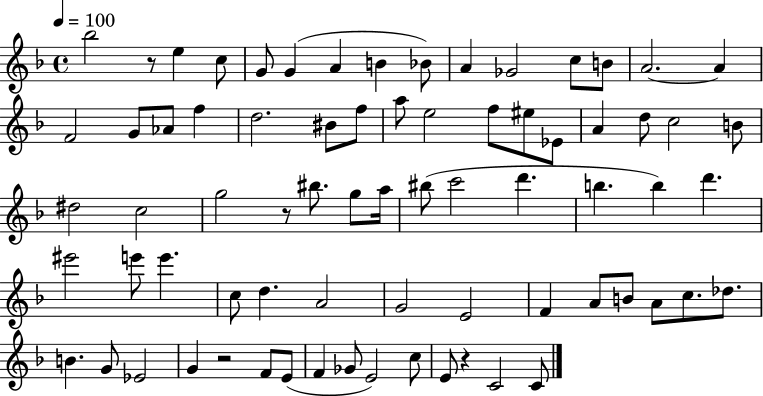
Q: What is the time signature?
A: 4/4